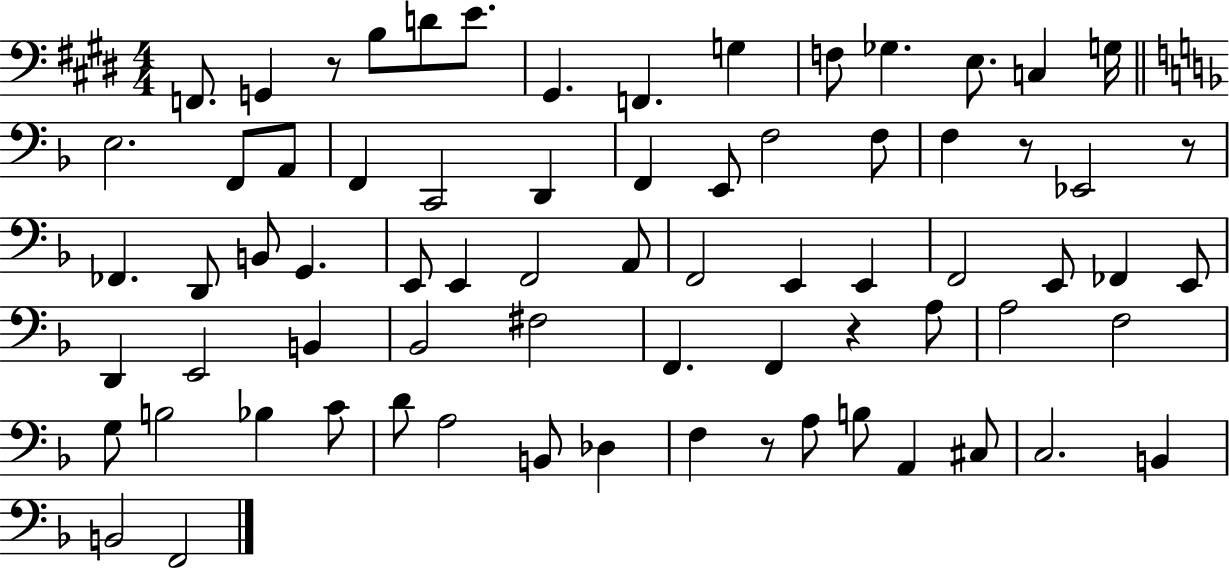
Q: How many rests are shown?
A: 5